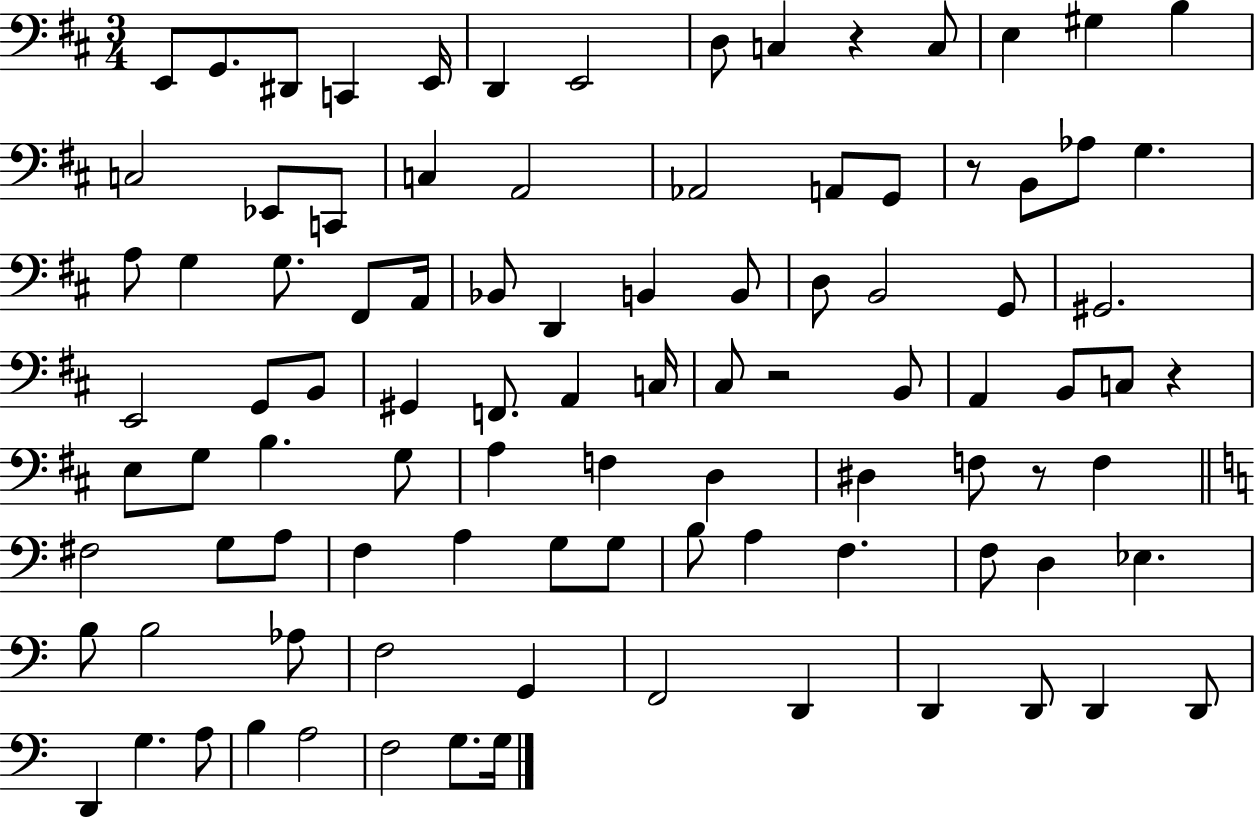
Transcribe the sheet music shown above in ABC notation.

X:1
T:
M:3/4
L:1/8
K:D clef=bass
E,, G,,3/2 ^D,, =C,,2 E,,/2 | D,,2 E,,4 | D, =C,2 z2 =C, | E,2 ^G,2 B,2 |
=C,4 _E,, =C,, | =C,2 A,,4 | _A,,4 =A,, G,, | z B,, _A, G,3 |
A, G,2 G,3/2 F,, A,,/2 | _B,, D,,2 =B,,2 =B,, | D, B,,4 G,, | ^G,,6 |
E,,4 G,, B,, | ^G,,2 =F,,3/2 A,,2 =C,/2 | C, z4 B,, | A,,2 B,, =C, z2 |
E, G, B,3 G, | A,2 =F,2 D,2 | ^D,2 =F, z =F,2 ||
K:C clef=bass
^F,4 G, A, | F,2 A,2 G, G, | B, A,2 F,3 | F, D,2 _E,3 |
B, B,4 _A, | F,4 G,,2 | F,,4 D,,2 | D,,2 D,, D,,2 D,, |
D,,2 G,3 A, | B,2 A,4 | F,4 G,3/2 G,/2 |]